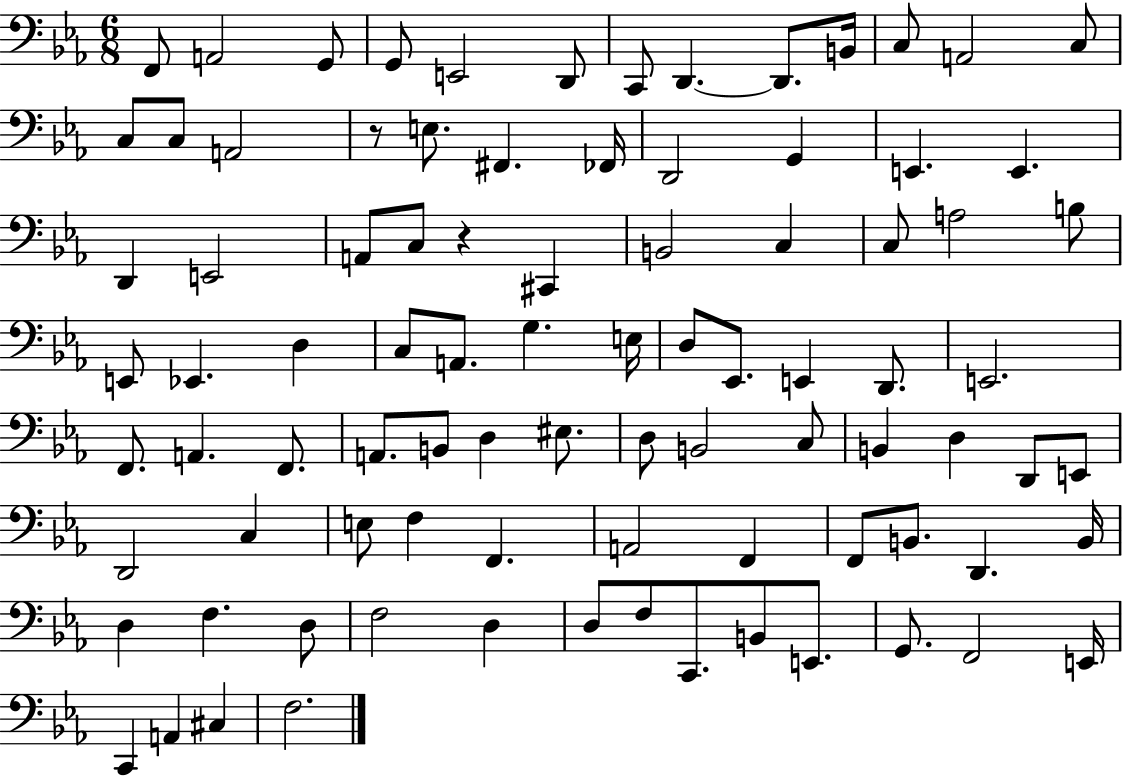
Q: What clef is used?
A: bass